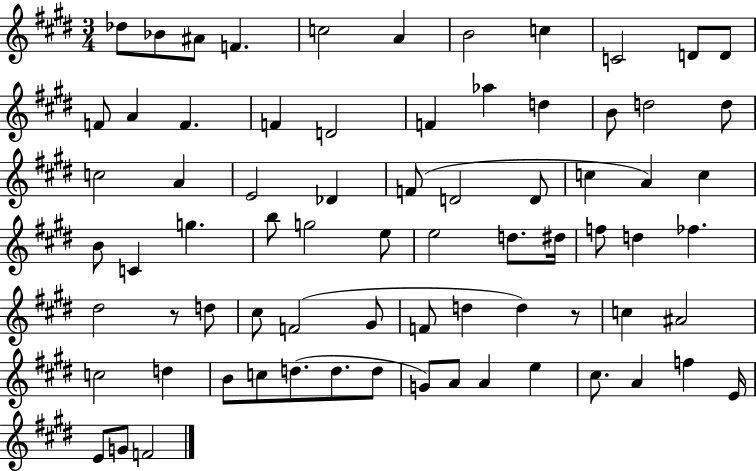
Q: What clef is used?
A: treble